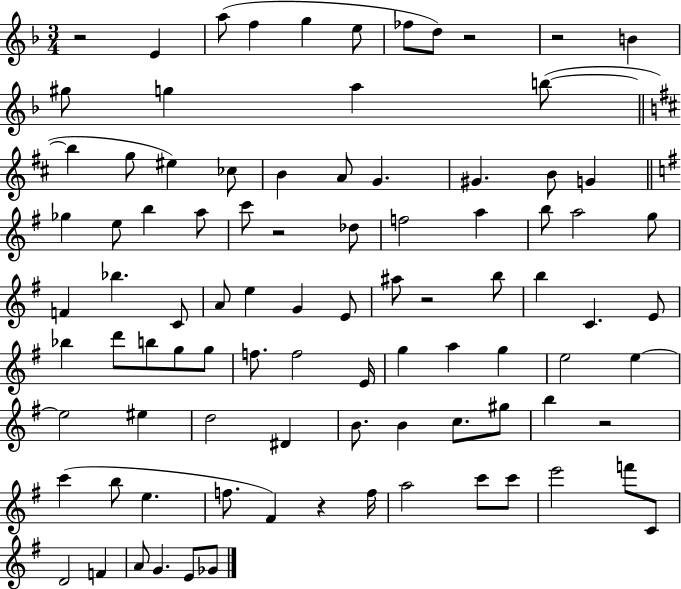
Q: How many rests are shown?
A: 7